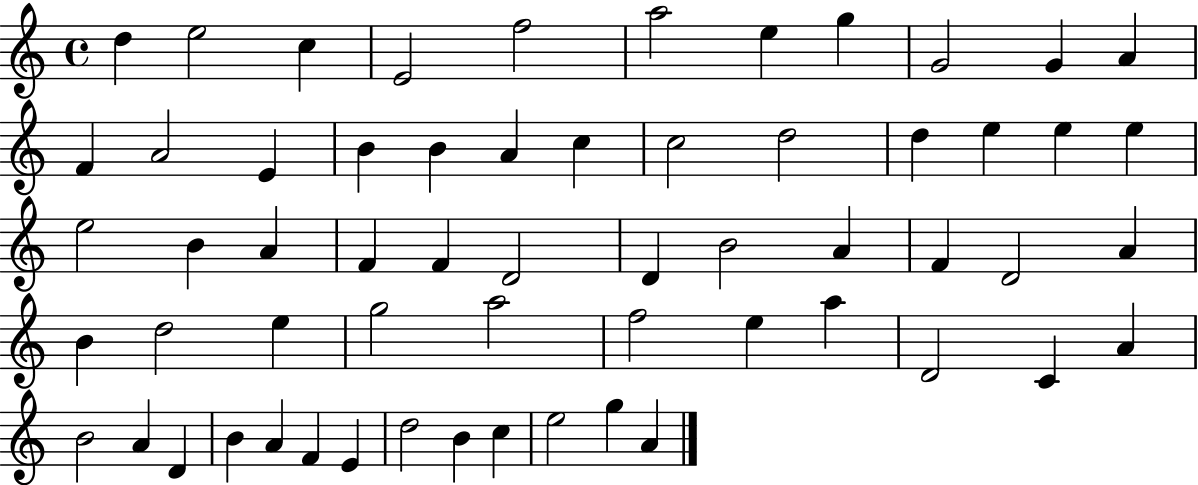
D5/q E5/h C5/q E4/h F5/h A5/h E5/q G5/q G4/h G4/q A4/q F4/q A4/h E4/q B4/q B4/q A4/q C5/q C5/h D5/h D5/q E5/q E5/q E5/q E5/h B4/q A4/q F4/q F4/q D4/h D4/q B4/h A4/q F4/q D4/h A4/q B4/q D5/h E5/q G5/h A5/h F5/h E5/q A5/q D4/h C4/q A4/q B4/h A4/q D4/q B4/q A4/q F4/q E4/q D5/h B4/q C5/q E5/h G5/q A4/q